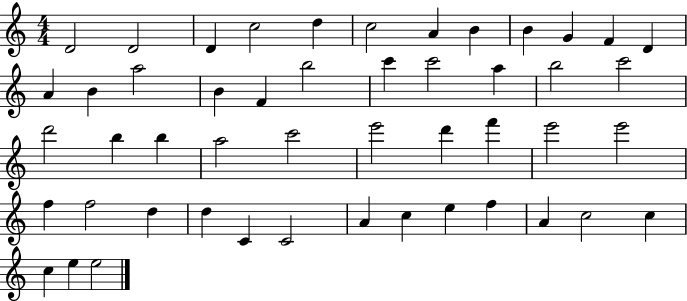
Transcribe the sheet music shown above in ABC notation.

X:1
T:
M:4/4
L:1/8
K:C
D4 D4 | D2 c4 d2 | c4 A2 B2 | B2 G2 F2 D2 |
A2 B2 a4 | B2 F2 b4 | c'2 c'4 a2 | b4 c'4 |
d'4 b2 b2 | a4 c'4 | e'4 d'2 f'2 | e'4 e'4 |
f2 f4 d2 | d2 C2 C4 | A2 c2 e2 f2 | A2 c4 c2 |
c2 e2 e4 |]